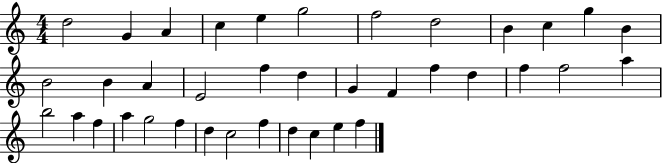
D5/h G4/q A4/q C5/q E5/q G5/h F5/h D5/h B4/q C5/q G5/q B4/q B4/h B4/q A4/q E4/h F5/q D5/q G4/q F4/q F5/q D5/q F5/q F5/h A5/q B5/h A5/q F5/q A5/q G5/h F5/q D5/q C5/h F5/q D5/q C5/q E5/q F5/q